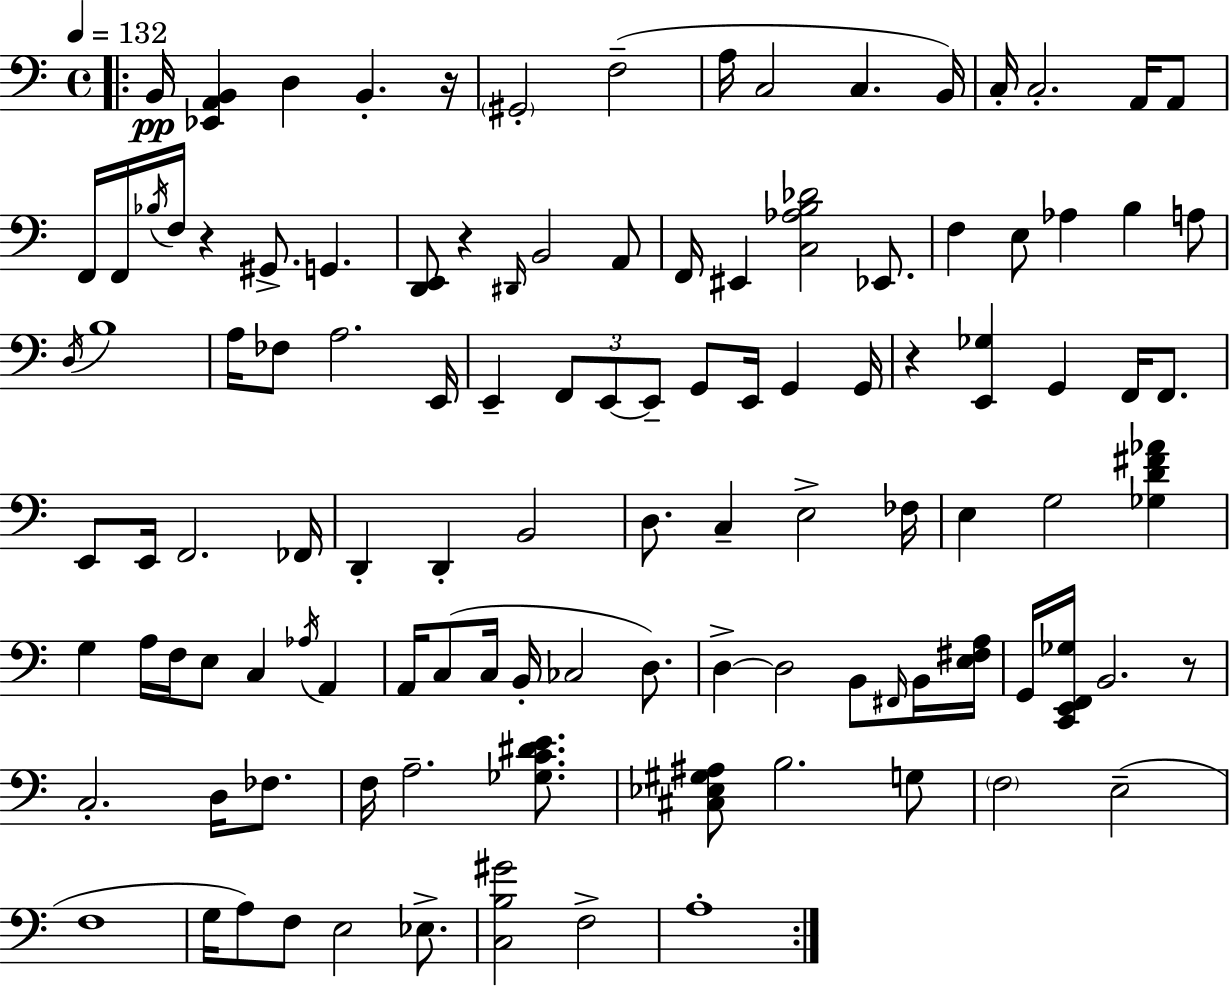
{
  \clef bass
  \time 4/4
  \defaultTimeSignature
  \key a \minor
  \tempo 4 = 132
  \repeat volta 2 { \bar ".|:" b,16\pp <ees, a, b,>4 d4 b,4.-. r16 | \parenthesize gis,2-. f2--( | a16 c2 c4. b,16) | c16-. c2.-. a,16 a,8 | \break f,16 f,16 \acciaccatura { bes16 } f16 r4 gis,8.-> g,4. | <d, e,>8 r4 \grace { dis,16 } b,2 a,8 | f,16 eis,4 <c aes b des'>2 ees,8. | f4 e8 aes4 b4 a8 | \break \acciaccatura { d16 } b1 | a16 fes8 a2. e,16 | e,4-- \tuplet 3/2 { f,8 e,8~ e,8-- } g,8 e,16 g,4 g,16 | r4 <e, ges>4 g,4 f,16 f,8. | \break e,8 e,16 f,2. fes,16 | d,4-. d,4-. b,2 | d8. c4-- e2-> fes16 | e4 g2 <ges d' fis' aes'>4 | \break g4 a16 f16 e8 c4 \acciaccatura { aes16 } a,4 | a,16 c8( c16 b,16-. ces2 d8.) | d4->~ d2 b,8 \grace { fis,16 } b,16 <e fis a>16 | g,16 <c, e, f, ges>16 b,2. r8 | \break c2.-. d16 fes8. | f16 a2.-- <ges c' dis' e'>8. | <cis ees gis ais>8 b2. g8 | \parenthesize f2 e2--( | \break f1 | g16 a8) f8 e2 ees8.-> | <c b gis'>2 f2-> | a1-. | \break }
}